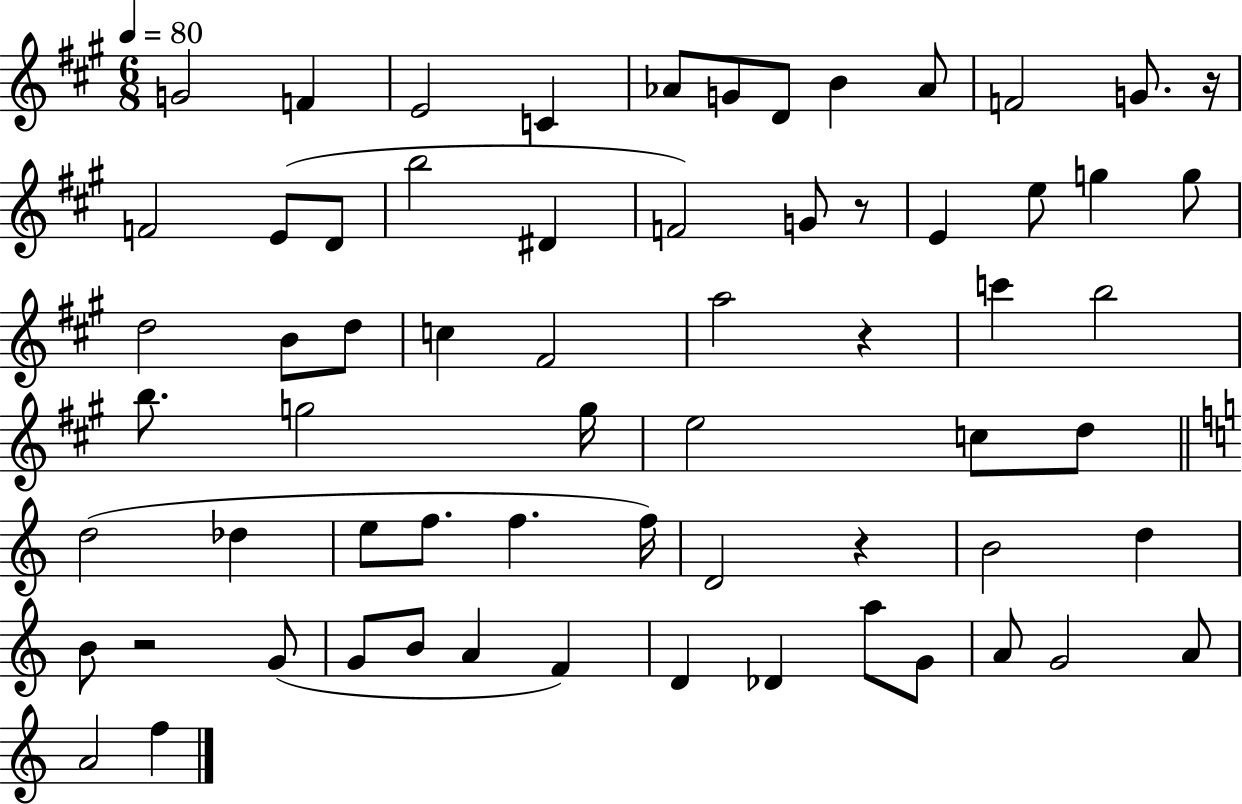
G4/h F4/q E4/h C4/q Ab4/e G4/e D4/e B4/q Ab4/e F4/h G4/e. R/s F4/h E4/e D4/e B5/h D#4/q F4/h G4/e R/e E4/q E5/e G5/q G5/e D5/h B4/e D5/e C5/q F#4/h A5/h R/q C6/q B5/h B5/e. G5/h G5/s E5/h C5/e D5/e D5/h Db5/q E5/e F5/e. F5/q. F5/s D4/h R/q B4/h D5/q B4/e R/h G4/e G4/e B4/e A4/q F4/q D4/q Db4/q A5/e G4/e A4/e G4/h A4/e A4/h F5/q